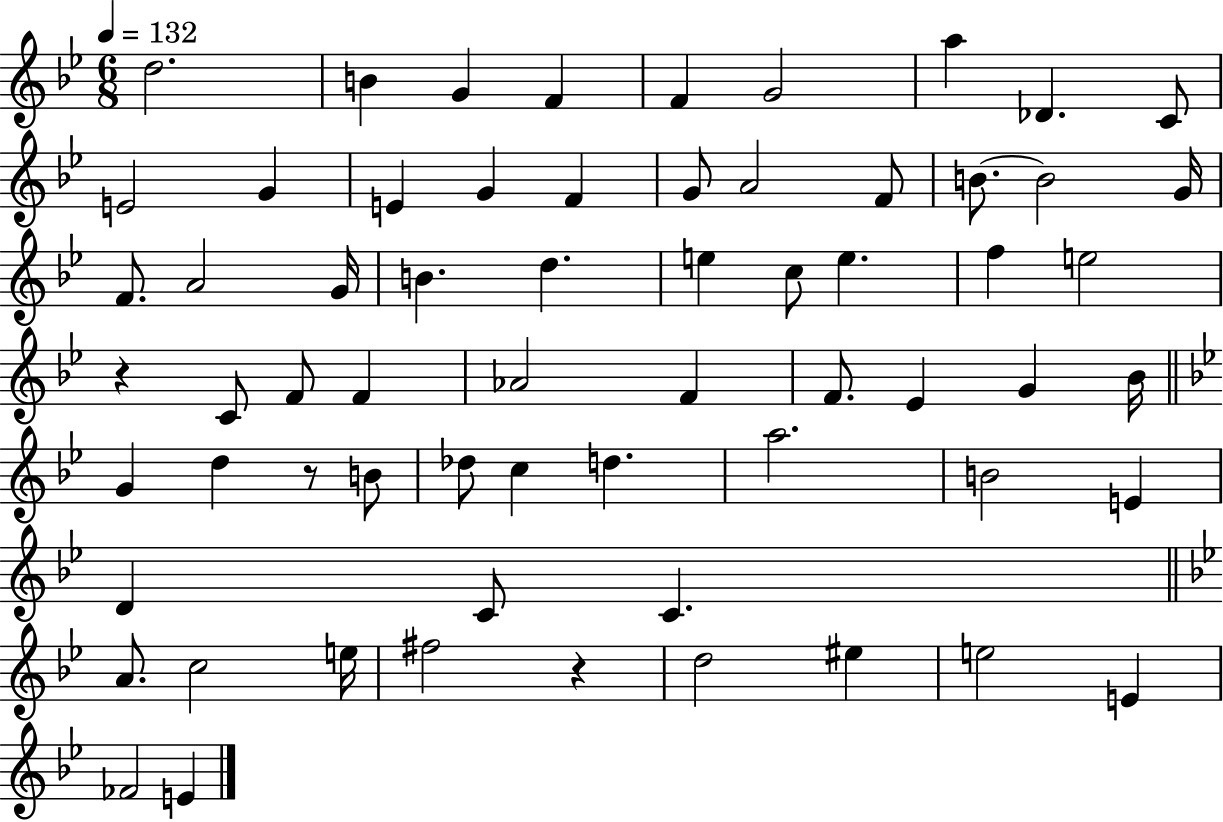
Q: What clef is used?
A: treble